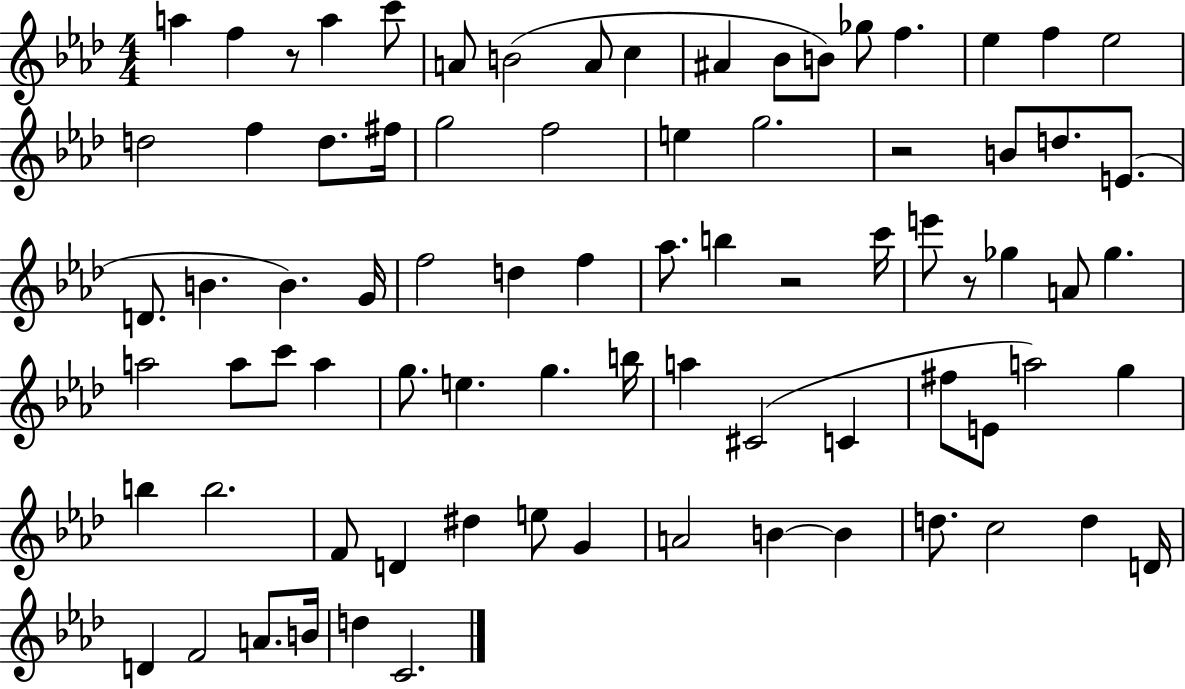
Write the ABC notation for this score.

X:1
T:
M:4/4
L:1/8
K:Ab
=a2 f2 z =a2 c' | =A (=B4 =A c2 | ^A2 B =B) _g f3 | e2 f2 e4 |
=d4 f2 =d3/2 ^f/2 | g4 f4 | =e2 g6 | z4 =B =d3/2 (=E3/2 |
=D3/2 =B3 =B3) G/2 | f4 =d2 f2 | a3/2 =b2 z4 c'/2 | =e' z _g2 =A _g3 |
=a4 =a c' =a2 | g3/2 =e3 g3 =b/2 | =a2 (^C4 =C2 | ^f =E =a4) g2 |
=b2 =b6 | F =D2 ^d2 =e G2 | =A4 =B2- =B2 | =d3/2 c4 =d2 =D/2 |
=D2 F4 =A3/2 =B/2 | =d2 C6 |]